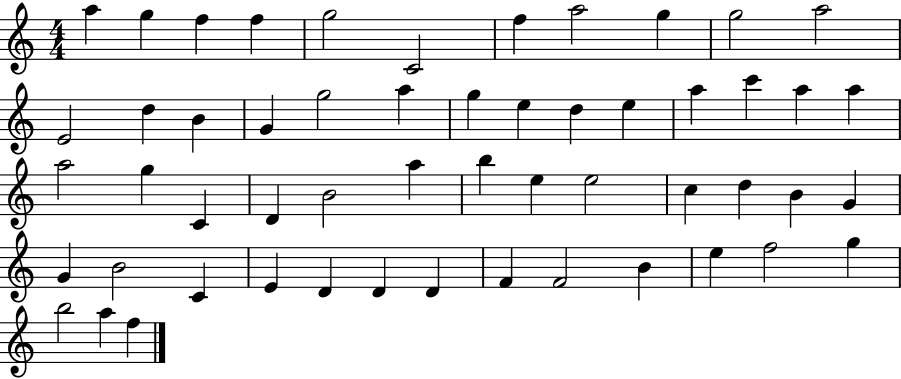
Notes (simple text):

A5/q G5/q F5/q F5/q G5/h C4/h F5/q A5/h G5/q G5/h A5/h E4/h D5/q B4/q G4/q G5/h A5/q G5/q E5/q D5/q E5/q A5/q C6/q A5/q A5/q A5/h G5/q C4/q D4/q B4/h A5/q B5/q E5/q E5/h C5/q D5/q B4/q G4/q G4/q B4/h C4/q E4/q D4/q D4/q D4/q F4/q F4/h B4/q E5/q F5/h G5/q B5/h A5/q F5/q